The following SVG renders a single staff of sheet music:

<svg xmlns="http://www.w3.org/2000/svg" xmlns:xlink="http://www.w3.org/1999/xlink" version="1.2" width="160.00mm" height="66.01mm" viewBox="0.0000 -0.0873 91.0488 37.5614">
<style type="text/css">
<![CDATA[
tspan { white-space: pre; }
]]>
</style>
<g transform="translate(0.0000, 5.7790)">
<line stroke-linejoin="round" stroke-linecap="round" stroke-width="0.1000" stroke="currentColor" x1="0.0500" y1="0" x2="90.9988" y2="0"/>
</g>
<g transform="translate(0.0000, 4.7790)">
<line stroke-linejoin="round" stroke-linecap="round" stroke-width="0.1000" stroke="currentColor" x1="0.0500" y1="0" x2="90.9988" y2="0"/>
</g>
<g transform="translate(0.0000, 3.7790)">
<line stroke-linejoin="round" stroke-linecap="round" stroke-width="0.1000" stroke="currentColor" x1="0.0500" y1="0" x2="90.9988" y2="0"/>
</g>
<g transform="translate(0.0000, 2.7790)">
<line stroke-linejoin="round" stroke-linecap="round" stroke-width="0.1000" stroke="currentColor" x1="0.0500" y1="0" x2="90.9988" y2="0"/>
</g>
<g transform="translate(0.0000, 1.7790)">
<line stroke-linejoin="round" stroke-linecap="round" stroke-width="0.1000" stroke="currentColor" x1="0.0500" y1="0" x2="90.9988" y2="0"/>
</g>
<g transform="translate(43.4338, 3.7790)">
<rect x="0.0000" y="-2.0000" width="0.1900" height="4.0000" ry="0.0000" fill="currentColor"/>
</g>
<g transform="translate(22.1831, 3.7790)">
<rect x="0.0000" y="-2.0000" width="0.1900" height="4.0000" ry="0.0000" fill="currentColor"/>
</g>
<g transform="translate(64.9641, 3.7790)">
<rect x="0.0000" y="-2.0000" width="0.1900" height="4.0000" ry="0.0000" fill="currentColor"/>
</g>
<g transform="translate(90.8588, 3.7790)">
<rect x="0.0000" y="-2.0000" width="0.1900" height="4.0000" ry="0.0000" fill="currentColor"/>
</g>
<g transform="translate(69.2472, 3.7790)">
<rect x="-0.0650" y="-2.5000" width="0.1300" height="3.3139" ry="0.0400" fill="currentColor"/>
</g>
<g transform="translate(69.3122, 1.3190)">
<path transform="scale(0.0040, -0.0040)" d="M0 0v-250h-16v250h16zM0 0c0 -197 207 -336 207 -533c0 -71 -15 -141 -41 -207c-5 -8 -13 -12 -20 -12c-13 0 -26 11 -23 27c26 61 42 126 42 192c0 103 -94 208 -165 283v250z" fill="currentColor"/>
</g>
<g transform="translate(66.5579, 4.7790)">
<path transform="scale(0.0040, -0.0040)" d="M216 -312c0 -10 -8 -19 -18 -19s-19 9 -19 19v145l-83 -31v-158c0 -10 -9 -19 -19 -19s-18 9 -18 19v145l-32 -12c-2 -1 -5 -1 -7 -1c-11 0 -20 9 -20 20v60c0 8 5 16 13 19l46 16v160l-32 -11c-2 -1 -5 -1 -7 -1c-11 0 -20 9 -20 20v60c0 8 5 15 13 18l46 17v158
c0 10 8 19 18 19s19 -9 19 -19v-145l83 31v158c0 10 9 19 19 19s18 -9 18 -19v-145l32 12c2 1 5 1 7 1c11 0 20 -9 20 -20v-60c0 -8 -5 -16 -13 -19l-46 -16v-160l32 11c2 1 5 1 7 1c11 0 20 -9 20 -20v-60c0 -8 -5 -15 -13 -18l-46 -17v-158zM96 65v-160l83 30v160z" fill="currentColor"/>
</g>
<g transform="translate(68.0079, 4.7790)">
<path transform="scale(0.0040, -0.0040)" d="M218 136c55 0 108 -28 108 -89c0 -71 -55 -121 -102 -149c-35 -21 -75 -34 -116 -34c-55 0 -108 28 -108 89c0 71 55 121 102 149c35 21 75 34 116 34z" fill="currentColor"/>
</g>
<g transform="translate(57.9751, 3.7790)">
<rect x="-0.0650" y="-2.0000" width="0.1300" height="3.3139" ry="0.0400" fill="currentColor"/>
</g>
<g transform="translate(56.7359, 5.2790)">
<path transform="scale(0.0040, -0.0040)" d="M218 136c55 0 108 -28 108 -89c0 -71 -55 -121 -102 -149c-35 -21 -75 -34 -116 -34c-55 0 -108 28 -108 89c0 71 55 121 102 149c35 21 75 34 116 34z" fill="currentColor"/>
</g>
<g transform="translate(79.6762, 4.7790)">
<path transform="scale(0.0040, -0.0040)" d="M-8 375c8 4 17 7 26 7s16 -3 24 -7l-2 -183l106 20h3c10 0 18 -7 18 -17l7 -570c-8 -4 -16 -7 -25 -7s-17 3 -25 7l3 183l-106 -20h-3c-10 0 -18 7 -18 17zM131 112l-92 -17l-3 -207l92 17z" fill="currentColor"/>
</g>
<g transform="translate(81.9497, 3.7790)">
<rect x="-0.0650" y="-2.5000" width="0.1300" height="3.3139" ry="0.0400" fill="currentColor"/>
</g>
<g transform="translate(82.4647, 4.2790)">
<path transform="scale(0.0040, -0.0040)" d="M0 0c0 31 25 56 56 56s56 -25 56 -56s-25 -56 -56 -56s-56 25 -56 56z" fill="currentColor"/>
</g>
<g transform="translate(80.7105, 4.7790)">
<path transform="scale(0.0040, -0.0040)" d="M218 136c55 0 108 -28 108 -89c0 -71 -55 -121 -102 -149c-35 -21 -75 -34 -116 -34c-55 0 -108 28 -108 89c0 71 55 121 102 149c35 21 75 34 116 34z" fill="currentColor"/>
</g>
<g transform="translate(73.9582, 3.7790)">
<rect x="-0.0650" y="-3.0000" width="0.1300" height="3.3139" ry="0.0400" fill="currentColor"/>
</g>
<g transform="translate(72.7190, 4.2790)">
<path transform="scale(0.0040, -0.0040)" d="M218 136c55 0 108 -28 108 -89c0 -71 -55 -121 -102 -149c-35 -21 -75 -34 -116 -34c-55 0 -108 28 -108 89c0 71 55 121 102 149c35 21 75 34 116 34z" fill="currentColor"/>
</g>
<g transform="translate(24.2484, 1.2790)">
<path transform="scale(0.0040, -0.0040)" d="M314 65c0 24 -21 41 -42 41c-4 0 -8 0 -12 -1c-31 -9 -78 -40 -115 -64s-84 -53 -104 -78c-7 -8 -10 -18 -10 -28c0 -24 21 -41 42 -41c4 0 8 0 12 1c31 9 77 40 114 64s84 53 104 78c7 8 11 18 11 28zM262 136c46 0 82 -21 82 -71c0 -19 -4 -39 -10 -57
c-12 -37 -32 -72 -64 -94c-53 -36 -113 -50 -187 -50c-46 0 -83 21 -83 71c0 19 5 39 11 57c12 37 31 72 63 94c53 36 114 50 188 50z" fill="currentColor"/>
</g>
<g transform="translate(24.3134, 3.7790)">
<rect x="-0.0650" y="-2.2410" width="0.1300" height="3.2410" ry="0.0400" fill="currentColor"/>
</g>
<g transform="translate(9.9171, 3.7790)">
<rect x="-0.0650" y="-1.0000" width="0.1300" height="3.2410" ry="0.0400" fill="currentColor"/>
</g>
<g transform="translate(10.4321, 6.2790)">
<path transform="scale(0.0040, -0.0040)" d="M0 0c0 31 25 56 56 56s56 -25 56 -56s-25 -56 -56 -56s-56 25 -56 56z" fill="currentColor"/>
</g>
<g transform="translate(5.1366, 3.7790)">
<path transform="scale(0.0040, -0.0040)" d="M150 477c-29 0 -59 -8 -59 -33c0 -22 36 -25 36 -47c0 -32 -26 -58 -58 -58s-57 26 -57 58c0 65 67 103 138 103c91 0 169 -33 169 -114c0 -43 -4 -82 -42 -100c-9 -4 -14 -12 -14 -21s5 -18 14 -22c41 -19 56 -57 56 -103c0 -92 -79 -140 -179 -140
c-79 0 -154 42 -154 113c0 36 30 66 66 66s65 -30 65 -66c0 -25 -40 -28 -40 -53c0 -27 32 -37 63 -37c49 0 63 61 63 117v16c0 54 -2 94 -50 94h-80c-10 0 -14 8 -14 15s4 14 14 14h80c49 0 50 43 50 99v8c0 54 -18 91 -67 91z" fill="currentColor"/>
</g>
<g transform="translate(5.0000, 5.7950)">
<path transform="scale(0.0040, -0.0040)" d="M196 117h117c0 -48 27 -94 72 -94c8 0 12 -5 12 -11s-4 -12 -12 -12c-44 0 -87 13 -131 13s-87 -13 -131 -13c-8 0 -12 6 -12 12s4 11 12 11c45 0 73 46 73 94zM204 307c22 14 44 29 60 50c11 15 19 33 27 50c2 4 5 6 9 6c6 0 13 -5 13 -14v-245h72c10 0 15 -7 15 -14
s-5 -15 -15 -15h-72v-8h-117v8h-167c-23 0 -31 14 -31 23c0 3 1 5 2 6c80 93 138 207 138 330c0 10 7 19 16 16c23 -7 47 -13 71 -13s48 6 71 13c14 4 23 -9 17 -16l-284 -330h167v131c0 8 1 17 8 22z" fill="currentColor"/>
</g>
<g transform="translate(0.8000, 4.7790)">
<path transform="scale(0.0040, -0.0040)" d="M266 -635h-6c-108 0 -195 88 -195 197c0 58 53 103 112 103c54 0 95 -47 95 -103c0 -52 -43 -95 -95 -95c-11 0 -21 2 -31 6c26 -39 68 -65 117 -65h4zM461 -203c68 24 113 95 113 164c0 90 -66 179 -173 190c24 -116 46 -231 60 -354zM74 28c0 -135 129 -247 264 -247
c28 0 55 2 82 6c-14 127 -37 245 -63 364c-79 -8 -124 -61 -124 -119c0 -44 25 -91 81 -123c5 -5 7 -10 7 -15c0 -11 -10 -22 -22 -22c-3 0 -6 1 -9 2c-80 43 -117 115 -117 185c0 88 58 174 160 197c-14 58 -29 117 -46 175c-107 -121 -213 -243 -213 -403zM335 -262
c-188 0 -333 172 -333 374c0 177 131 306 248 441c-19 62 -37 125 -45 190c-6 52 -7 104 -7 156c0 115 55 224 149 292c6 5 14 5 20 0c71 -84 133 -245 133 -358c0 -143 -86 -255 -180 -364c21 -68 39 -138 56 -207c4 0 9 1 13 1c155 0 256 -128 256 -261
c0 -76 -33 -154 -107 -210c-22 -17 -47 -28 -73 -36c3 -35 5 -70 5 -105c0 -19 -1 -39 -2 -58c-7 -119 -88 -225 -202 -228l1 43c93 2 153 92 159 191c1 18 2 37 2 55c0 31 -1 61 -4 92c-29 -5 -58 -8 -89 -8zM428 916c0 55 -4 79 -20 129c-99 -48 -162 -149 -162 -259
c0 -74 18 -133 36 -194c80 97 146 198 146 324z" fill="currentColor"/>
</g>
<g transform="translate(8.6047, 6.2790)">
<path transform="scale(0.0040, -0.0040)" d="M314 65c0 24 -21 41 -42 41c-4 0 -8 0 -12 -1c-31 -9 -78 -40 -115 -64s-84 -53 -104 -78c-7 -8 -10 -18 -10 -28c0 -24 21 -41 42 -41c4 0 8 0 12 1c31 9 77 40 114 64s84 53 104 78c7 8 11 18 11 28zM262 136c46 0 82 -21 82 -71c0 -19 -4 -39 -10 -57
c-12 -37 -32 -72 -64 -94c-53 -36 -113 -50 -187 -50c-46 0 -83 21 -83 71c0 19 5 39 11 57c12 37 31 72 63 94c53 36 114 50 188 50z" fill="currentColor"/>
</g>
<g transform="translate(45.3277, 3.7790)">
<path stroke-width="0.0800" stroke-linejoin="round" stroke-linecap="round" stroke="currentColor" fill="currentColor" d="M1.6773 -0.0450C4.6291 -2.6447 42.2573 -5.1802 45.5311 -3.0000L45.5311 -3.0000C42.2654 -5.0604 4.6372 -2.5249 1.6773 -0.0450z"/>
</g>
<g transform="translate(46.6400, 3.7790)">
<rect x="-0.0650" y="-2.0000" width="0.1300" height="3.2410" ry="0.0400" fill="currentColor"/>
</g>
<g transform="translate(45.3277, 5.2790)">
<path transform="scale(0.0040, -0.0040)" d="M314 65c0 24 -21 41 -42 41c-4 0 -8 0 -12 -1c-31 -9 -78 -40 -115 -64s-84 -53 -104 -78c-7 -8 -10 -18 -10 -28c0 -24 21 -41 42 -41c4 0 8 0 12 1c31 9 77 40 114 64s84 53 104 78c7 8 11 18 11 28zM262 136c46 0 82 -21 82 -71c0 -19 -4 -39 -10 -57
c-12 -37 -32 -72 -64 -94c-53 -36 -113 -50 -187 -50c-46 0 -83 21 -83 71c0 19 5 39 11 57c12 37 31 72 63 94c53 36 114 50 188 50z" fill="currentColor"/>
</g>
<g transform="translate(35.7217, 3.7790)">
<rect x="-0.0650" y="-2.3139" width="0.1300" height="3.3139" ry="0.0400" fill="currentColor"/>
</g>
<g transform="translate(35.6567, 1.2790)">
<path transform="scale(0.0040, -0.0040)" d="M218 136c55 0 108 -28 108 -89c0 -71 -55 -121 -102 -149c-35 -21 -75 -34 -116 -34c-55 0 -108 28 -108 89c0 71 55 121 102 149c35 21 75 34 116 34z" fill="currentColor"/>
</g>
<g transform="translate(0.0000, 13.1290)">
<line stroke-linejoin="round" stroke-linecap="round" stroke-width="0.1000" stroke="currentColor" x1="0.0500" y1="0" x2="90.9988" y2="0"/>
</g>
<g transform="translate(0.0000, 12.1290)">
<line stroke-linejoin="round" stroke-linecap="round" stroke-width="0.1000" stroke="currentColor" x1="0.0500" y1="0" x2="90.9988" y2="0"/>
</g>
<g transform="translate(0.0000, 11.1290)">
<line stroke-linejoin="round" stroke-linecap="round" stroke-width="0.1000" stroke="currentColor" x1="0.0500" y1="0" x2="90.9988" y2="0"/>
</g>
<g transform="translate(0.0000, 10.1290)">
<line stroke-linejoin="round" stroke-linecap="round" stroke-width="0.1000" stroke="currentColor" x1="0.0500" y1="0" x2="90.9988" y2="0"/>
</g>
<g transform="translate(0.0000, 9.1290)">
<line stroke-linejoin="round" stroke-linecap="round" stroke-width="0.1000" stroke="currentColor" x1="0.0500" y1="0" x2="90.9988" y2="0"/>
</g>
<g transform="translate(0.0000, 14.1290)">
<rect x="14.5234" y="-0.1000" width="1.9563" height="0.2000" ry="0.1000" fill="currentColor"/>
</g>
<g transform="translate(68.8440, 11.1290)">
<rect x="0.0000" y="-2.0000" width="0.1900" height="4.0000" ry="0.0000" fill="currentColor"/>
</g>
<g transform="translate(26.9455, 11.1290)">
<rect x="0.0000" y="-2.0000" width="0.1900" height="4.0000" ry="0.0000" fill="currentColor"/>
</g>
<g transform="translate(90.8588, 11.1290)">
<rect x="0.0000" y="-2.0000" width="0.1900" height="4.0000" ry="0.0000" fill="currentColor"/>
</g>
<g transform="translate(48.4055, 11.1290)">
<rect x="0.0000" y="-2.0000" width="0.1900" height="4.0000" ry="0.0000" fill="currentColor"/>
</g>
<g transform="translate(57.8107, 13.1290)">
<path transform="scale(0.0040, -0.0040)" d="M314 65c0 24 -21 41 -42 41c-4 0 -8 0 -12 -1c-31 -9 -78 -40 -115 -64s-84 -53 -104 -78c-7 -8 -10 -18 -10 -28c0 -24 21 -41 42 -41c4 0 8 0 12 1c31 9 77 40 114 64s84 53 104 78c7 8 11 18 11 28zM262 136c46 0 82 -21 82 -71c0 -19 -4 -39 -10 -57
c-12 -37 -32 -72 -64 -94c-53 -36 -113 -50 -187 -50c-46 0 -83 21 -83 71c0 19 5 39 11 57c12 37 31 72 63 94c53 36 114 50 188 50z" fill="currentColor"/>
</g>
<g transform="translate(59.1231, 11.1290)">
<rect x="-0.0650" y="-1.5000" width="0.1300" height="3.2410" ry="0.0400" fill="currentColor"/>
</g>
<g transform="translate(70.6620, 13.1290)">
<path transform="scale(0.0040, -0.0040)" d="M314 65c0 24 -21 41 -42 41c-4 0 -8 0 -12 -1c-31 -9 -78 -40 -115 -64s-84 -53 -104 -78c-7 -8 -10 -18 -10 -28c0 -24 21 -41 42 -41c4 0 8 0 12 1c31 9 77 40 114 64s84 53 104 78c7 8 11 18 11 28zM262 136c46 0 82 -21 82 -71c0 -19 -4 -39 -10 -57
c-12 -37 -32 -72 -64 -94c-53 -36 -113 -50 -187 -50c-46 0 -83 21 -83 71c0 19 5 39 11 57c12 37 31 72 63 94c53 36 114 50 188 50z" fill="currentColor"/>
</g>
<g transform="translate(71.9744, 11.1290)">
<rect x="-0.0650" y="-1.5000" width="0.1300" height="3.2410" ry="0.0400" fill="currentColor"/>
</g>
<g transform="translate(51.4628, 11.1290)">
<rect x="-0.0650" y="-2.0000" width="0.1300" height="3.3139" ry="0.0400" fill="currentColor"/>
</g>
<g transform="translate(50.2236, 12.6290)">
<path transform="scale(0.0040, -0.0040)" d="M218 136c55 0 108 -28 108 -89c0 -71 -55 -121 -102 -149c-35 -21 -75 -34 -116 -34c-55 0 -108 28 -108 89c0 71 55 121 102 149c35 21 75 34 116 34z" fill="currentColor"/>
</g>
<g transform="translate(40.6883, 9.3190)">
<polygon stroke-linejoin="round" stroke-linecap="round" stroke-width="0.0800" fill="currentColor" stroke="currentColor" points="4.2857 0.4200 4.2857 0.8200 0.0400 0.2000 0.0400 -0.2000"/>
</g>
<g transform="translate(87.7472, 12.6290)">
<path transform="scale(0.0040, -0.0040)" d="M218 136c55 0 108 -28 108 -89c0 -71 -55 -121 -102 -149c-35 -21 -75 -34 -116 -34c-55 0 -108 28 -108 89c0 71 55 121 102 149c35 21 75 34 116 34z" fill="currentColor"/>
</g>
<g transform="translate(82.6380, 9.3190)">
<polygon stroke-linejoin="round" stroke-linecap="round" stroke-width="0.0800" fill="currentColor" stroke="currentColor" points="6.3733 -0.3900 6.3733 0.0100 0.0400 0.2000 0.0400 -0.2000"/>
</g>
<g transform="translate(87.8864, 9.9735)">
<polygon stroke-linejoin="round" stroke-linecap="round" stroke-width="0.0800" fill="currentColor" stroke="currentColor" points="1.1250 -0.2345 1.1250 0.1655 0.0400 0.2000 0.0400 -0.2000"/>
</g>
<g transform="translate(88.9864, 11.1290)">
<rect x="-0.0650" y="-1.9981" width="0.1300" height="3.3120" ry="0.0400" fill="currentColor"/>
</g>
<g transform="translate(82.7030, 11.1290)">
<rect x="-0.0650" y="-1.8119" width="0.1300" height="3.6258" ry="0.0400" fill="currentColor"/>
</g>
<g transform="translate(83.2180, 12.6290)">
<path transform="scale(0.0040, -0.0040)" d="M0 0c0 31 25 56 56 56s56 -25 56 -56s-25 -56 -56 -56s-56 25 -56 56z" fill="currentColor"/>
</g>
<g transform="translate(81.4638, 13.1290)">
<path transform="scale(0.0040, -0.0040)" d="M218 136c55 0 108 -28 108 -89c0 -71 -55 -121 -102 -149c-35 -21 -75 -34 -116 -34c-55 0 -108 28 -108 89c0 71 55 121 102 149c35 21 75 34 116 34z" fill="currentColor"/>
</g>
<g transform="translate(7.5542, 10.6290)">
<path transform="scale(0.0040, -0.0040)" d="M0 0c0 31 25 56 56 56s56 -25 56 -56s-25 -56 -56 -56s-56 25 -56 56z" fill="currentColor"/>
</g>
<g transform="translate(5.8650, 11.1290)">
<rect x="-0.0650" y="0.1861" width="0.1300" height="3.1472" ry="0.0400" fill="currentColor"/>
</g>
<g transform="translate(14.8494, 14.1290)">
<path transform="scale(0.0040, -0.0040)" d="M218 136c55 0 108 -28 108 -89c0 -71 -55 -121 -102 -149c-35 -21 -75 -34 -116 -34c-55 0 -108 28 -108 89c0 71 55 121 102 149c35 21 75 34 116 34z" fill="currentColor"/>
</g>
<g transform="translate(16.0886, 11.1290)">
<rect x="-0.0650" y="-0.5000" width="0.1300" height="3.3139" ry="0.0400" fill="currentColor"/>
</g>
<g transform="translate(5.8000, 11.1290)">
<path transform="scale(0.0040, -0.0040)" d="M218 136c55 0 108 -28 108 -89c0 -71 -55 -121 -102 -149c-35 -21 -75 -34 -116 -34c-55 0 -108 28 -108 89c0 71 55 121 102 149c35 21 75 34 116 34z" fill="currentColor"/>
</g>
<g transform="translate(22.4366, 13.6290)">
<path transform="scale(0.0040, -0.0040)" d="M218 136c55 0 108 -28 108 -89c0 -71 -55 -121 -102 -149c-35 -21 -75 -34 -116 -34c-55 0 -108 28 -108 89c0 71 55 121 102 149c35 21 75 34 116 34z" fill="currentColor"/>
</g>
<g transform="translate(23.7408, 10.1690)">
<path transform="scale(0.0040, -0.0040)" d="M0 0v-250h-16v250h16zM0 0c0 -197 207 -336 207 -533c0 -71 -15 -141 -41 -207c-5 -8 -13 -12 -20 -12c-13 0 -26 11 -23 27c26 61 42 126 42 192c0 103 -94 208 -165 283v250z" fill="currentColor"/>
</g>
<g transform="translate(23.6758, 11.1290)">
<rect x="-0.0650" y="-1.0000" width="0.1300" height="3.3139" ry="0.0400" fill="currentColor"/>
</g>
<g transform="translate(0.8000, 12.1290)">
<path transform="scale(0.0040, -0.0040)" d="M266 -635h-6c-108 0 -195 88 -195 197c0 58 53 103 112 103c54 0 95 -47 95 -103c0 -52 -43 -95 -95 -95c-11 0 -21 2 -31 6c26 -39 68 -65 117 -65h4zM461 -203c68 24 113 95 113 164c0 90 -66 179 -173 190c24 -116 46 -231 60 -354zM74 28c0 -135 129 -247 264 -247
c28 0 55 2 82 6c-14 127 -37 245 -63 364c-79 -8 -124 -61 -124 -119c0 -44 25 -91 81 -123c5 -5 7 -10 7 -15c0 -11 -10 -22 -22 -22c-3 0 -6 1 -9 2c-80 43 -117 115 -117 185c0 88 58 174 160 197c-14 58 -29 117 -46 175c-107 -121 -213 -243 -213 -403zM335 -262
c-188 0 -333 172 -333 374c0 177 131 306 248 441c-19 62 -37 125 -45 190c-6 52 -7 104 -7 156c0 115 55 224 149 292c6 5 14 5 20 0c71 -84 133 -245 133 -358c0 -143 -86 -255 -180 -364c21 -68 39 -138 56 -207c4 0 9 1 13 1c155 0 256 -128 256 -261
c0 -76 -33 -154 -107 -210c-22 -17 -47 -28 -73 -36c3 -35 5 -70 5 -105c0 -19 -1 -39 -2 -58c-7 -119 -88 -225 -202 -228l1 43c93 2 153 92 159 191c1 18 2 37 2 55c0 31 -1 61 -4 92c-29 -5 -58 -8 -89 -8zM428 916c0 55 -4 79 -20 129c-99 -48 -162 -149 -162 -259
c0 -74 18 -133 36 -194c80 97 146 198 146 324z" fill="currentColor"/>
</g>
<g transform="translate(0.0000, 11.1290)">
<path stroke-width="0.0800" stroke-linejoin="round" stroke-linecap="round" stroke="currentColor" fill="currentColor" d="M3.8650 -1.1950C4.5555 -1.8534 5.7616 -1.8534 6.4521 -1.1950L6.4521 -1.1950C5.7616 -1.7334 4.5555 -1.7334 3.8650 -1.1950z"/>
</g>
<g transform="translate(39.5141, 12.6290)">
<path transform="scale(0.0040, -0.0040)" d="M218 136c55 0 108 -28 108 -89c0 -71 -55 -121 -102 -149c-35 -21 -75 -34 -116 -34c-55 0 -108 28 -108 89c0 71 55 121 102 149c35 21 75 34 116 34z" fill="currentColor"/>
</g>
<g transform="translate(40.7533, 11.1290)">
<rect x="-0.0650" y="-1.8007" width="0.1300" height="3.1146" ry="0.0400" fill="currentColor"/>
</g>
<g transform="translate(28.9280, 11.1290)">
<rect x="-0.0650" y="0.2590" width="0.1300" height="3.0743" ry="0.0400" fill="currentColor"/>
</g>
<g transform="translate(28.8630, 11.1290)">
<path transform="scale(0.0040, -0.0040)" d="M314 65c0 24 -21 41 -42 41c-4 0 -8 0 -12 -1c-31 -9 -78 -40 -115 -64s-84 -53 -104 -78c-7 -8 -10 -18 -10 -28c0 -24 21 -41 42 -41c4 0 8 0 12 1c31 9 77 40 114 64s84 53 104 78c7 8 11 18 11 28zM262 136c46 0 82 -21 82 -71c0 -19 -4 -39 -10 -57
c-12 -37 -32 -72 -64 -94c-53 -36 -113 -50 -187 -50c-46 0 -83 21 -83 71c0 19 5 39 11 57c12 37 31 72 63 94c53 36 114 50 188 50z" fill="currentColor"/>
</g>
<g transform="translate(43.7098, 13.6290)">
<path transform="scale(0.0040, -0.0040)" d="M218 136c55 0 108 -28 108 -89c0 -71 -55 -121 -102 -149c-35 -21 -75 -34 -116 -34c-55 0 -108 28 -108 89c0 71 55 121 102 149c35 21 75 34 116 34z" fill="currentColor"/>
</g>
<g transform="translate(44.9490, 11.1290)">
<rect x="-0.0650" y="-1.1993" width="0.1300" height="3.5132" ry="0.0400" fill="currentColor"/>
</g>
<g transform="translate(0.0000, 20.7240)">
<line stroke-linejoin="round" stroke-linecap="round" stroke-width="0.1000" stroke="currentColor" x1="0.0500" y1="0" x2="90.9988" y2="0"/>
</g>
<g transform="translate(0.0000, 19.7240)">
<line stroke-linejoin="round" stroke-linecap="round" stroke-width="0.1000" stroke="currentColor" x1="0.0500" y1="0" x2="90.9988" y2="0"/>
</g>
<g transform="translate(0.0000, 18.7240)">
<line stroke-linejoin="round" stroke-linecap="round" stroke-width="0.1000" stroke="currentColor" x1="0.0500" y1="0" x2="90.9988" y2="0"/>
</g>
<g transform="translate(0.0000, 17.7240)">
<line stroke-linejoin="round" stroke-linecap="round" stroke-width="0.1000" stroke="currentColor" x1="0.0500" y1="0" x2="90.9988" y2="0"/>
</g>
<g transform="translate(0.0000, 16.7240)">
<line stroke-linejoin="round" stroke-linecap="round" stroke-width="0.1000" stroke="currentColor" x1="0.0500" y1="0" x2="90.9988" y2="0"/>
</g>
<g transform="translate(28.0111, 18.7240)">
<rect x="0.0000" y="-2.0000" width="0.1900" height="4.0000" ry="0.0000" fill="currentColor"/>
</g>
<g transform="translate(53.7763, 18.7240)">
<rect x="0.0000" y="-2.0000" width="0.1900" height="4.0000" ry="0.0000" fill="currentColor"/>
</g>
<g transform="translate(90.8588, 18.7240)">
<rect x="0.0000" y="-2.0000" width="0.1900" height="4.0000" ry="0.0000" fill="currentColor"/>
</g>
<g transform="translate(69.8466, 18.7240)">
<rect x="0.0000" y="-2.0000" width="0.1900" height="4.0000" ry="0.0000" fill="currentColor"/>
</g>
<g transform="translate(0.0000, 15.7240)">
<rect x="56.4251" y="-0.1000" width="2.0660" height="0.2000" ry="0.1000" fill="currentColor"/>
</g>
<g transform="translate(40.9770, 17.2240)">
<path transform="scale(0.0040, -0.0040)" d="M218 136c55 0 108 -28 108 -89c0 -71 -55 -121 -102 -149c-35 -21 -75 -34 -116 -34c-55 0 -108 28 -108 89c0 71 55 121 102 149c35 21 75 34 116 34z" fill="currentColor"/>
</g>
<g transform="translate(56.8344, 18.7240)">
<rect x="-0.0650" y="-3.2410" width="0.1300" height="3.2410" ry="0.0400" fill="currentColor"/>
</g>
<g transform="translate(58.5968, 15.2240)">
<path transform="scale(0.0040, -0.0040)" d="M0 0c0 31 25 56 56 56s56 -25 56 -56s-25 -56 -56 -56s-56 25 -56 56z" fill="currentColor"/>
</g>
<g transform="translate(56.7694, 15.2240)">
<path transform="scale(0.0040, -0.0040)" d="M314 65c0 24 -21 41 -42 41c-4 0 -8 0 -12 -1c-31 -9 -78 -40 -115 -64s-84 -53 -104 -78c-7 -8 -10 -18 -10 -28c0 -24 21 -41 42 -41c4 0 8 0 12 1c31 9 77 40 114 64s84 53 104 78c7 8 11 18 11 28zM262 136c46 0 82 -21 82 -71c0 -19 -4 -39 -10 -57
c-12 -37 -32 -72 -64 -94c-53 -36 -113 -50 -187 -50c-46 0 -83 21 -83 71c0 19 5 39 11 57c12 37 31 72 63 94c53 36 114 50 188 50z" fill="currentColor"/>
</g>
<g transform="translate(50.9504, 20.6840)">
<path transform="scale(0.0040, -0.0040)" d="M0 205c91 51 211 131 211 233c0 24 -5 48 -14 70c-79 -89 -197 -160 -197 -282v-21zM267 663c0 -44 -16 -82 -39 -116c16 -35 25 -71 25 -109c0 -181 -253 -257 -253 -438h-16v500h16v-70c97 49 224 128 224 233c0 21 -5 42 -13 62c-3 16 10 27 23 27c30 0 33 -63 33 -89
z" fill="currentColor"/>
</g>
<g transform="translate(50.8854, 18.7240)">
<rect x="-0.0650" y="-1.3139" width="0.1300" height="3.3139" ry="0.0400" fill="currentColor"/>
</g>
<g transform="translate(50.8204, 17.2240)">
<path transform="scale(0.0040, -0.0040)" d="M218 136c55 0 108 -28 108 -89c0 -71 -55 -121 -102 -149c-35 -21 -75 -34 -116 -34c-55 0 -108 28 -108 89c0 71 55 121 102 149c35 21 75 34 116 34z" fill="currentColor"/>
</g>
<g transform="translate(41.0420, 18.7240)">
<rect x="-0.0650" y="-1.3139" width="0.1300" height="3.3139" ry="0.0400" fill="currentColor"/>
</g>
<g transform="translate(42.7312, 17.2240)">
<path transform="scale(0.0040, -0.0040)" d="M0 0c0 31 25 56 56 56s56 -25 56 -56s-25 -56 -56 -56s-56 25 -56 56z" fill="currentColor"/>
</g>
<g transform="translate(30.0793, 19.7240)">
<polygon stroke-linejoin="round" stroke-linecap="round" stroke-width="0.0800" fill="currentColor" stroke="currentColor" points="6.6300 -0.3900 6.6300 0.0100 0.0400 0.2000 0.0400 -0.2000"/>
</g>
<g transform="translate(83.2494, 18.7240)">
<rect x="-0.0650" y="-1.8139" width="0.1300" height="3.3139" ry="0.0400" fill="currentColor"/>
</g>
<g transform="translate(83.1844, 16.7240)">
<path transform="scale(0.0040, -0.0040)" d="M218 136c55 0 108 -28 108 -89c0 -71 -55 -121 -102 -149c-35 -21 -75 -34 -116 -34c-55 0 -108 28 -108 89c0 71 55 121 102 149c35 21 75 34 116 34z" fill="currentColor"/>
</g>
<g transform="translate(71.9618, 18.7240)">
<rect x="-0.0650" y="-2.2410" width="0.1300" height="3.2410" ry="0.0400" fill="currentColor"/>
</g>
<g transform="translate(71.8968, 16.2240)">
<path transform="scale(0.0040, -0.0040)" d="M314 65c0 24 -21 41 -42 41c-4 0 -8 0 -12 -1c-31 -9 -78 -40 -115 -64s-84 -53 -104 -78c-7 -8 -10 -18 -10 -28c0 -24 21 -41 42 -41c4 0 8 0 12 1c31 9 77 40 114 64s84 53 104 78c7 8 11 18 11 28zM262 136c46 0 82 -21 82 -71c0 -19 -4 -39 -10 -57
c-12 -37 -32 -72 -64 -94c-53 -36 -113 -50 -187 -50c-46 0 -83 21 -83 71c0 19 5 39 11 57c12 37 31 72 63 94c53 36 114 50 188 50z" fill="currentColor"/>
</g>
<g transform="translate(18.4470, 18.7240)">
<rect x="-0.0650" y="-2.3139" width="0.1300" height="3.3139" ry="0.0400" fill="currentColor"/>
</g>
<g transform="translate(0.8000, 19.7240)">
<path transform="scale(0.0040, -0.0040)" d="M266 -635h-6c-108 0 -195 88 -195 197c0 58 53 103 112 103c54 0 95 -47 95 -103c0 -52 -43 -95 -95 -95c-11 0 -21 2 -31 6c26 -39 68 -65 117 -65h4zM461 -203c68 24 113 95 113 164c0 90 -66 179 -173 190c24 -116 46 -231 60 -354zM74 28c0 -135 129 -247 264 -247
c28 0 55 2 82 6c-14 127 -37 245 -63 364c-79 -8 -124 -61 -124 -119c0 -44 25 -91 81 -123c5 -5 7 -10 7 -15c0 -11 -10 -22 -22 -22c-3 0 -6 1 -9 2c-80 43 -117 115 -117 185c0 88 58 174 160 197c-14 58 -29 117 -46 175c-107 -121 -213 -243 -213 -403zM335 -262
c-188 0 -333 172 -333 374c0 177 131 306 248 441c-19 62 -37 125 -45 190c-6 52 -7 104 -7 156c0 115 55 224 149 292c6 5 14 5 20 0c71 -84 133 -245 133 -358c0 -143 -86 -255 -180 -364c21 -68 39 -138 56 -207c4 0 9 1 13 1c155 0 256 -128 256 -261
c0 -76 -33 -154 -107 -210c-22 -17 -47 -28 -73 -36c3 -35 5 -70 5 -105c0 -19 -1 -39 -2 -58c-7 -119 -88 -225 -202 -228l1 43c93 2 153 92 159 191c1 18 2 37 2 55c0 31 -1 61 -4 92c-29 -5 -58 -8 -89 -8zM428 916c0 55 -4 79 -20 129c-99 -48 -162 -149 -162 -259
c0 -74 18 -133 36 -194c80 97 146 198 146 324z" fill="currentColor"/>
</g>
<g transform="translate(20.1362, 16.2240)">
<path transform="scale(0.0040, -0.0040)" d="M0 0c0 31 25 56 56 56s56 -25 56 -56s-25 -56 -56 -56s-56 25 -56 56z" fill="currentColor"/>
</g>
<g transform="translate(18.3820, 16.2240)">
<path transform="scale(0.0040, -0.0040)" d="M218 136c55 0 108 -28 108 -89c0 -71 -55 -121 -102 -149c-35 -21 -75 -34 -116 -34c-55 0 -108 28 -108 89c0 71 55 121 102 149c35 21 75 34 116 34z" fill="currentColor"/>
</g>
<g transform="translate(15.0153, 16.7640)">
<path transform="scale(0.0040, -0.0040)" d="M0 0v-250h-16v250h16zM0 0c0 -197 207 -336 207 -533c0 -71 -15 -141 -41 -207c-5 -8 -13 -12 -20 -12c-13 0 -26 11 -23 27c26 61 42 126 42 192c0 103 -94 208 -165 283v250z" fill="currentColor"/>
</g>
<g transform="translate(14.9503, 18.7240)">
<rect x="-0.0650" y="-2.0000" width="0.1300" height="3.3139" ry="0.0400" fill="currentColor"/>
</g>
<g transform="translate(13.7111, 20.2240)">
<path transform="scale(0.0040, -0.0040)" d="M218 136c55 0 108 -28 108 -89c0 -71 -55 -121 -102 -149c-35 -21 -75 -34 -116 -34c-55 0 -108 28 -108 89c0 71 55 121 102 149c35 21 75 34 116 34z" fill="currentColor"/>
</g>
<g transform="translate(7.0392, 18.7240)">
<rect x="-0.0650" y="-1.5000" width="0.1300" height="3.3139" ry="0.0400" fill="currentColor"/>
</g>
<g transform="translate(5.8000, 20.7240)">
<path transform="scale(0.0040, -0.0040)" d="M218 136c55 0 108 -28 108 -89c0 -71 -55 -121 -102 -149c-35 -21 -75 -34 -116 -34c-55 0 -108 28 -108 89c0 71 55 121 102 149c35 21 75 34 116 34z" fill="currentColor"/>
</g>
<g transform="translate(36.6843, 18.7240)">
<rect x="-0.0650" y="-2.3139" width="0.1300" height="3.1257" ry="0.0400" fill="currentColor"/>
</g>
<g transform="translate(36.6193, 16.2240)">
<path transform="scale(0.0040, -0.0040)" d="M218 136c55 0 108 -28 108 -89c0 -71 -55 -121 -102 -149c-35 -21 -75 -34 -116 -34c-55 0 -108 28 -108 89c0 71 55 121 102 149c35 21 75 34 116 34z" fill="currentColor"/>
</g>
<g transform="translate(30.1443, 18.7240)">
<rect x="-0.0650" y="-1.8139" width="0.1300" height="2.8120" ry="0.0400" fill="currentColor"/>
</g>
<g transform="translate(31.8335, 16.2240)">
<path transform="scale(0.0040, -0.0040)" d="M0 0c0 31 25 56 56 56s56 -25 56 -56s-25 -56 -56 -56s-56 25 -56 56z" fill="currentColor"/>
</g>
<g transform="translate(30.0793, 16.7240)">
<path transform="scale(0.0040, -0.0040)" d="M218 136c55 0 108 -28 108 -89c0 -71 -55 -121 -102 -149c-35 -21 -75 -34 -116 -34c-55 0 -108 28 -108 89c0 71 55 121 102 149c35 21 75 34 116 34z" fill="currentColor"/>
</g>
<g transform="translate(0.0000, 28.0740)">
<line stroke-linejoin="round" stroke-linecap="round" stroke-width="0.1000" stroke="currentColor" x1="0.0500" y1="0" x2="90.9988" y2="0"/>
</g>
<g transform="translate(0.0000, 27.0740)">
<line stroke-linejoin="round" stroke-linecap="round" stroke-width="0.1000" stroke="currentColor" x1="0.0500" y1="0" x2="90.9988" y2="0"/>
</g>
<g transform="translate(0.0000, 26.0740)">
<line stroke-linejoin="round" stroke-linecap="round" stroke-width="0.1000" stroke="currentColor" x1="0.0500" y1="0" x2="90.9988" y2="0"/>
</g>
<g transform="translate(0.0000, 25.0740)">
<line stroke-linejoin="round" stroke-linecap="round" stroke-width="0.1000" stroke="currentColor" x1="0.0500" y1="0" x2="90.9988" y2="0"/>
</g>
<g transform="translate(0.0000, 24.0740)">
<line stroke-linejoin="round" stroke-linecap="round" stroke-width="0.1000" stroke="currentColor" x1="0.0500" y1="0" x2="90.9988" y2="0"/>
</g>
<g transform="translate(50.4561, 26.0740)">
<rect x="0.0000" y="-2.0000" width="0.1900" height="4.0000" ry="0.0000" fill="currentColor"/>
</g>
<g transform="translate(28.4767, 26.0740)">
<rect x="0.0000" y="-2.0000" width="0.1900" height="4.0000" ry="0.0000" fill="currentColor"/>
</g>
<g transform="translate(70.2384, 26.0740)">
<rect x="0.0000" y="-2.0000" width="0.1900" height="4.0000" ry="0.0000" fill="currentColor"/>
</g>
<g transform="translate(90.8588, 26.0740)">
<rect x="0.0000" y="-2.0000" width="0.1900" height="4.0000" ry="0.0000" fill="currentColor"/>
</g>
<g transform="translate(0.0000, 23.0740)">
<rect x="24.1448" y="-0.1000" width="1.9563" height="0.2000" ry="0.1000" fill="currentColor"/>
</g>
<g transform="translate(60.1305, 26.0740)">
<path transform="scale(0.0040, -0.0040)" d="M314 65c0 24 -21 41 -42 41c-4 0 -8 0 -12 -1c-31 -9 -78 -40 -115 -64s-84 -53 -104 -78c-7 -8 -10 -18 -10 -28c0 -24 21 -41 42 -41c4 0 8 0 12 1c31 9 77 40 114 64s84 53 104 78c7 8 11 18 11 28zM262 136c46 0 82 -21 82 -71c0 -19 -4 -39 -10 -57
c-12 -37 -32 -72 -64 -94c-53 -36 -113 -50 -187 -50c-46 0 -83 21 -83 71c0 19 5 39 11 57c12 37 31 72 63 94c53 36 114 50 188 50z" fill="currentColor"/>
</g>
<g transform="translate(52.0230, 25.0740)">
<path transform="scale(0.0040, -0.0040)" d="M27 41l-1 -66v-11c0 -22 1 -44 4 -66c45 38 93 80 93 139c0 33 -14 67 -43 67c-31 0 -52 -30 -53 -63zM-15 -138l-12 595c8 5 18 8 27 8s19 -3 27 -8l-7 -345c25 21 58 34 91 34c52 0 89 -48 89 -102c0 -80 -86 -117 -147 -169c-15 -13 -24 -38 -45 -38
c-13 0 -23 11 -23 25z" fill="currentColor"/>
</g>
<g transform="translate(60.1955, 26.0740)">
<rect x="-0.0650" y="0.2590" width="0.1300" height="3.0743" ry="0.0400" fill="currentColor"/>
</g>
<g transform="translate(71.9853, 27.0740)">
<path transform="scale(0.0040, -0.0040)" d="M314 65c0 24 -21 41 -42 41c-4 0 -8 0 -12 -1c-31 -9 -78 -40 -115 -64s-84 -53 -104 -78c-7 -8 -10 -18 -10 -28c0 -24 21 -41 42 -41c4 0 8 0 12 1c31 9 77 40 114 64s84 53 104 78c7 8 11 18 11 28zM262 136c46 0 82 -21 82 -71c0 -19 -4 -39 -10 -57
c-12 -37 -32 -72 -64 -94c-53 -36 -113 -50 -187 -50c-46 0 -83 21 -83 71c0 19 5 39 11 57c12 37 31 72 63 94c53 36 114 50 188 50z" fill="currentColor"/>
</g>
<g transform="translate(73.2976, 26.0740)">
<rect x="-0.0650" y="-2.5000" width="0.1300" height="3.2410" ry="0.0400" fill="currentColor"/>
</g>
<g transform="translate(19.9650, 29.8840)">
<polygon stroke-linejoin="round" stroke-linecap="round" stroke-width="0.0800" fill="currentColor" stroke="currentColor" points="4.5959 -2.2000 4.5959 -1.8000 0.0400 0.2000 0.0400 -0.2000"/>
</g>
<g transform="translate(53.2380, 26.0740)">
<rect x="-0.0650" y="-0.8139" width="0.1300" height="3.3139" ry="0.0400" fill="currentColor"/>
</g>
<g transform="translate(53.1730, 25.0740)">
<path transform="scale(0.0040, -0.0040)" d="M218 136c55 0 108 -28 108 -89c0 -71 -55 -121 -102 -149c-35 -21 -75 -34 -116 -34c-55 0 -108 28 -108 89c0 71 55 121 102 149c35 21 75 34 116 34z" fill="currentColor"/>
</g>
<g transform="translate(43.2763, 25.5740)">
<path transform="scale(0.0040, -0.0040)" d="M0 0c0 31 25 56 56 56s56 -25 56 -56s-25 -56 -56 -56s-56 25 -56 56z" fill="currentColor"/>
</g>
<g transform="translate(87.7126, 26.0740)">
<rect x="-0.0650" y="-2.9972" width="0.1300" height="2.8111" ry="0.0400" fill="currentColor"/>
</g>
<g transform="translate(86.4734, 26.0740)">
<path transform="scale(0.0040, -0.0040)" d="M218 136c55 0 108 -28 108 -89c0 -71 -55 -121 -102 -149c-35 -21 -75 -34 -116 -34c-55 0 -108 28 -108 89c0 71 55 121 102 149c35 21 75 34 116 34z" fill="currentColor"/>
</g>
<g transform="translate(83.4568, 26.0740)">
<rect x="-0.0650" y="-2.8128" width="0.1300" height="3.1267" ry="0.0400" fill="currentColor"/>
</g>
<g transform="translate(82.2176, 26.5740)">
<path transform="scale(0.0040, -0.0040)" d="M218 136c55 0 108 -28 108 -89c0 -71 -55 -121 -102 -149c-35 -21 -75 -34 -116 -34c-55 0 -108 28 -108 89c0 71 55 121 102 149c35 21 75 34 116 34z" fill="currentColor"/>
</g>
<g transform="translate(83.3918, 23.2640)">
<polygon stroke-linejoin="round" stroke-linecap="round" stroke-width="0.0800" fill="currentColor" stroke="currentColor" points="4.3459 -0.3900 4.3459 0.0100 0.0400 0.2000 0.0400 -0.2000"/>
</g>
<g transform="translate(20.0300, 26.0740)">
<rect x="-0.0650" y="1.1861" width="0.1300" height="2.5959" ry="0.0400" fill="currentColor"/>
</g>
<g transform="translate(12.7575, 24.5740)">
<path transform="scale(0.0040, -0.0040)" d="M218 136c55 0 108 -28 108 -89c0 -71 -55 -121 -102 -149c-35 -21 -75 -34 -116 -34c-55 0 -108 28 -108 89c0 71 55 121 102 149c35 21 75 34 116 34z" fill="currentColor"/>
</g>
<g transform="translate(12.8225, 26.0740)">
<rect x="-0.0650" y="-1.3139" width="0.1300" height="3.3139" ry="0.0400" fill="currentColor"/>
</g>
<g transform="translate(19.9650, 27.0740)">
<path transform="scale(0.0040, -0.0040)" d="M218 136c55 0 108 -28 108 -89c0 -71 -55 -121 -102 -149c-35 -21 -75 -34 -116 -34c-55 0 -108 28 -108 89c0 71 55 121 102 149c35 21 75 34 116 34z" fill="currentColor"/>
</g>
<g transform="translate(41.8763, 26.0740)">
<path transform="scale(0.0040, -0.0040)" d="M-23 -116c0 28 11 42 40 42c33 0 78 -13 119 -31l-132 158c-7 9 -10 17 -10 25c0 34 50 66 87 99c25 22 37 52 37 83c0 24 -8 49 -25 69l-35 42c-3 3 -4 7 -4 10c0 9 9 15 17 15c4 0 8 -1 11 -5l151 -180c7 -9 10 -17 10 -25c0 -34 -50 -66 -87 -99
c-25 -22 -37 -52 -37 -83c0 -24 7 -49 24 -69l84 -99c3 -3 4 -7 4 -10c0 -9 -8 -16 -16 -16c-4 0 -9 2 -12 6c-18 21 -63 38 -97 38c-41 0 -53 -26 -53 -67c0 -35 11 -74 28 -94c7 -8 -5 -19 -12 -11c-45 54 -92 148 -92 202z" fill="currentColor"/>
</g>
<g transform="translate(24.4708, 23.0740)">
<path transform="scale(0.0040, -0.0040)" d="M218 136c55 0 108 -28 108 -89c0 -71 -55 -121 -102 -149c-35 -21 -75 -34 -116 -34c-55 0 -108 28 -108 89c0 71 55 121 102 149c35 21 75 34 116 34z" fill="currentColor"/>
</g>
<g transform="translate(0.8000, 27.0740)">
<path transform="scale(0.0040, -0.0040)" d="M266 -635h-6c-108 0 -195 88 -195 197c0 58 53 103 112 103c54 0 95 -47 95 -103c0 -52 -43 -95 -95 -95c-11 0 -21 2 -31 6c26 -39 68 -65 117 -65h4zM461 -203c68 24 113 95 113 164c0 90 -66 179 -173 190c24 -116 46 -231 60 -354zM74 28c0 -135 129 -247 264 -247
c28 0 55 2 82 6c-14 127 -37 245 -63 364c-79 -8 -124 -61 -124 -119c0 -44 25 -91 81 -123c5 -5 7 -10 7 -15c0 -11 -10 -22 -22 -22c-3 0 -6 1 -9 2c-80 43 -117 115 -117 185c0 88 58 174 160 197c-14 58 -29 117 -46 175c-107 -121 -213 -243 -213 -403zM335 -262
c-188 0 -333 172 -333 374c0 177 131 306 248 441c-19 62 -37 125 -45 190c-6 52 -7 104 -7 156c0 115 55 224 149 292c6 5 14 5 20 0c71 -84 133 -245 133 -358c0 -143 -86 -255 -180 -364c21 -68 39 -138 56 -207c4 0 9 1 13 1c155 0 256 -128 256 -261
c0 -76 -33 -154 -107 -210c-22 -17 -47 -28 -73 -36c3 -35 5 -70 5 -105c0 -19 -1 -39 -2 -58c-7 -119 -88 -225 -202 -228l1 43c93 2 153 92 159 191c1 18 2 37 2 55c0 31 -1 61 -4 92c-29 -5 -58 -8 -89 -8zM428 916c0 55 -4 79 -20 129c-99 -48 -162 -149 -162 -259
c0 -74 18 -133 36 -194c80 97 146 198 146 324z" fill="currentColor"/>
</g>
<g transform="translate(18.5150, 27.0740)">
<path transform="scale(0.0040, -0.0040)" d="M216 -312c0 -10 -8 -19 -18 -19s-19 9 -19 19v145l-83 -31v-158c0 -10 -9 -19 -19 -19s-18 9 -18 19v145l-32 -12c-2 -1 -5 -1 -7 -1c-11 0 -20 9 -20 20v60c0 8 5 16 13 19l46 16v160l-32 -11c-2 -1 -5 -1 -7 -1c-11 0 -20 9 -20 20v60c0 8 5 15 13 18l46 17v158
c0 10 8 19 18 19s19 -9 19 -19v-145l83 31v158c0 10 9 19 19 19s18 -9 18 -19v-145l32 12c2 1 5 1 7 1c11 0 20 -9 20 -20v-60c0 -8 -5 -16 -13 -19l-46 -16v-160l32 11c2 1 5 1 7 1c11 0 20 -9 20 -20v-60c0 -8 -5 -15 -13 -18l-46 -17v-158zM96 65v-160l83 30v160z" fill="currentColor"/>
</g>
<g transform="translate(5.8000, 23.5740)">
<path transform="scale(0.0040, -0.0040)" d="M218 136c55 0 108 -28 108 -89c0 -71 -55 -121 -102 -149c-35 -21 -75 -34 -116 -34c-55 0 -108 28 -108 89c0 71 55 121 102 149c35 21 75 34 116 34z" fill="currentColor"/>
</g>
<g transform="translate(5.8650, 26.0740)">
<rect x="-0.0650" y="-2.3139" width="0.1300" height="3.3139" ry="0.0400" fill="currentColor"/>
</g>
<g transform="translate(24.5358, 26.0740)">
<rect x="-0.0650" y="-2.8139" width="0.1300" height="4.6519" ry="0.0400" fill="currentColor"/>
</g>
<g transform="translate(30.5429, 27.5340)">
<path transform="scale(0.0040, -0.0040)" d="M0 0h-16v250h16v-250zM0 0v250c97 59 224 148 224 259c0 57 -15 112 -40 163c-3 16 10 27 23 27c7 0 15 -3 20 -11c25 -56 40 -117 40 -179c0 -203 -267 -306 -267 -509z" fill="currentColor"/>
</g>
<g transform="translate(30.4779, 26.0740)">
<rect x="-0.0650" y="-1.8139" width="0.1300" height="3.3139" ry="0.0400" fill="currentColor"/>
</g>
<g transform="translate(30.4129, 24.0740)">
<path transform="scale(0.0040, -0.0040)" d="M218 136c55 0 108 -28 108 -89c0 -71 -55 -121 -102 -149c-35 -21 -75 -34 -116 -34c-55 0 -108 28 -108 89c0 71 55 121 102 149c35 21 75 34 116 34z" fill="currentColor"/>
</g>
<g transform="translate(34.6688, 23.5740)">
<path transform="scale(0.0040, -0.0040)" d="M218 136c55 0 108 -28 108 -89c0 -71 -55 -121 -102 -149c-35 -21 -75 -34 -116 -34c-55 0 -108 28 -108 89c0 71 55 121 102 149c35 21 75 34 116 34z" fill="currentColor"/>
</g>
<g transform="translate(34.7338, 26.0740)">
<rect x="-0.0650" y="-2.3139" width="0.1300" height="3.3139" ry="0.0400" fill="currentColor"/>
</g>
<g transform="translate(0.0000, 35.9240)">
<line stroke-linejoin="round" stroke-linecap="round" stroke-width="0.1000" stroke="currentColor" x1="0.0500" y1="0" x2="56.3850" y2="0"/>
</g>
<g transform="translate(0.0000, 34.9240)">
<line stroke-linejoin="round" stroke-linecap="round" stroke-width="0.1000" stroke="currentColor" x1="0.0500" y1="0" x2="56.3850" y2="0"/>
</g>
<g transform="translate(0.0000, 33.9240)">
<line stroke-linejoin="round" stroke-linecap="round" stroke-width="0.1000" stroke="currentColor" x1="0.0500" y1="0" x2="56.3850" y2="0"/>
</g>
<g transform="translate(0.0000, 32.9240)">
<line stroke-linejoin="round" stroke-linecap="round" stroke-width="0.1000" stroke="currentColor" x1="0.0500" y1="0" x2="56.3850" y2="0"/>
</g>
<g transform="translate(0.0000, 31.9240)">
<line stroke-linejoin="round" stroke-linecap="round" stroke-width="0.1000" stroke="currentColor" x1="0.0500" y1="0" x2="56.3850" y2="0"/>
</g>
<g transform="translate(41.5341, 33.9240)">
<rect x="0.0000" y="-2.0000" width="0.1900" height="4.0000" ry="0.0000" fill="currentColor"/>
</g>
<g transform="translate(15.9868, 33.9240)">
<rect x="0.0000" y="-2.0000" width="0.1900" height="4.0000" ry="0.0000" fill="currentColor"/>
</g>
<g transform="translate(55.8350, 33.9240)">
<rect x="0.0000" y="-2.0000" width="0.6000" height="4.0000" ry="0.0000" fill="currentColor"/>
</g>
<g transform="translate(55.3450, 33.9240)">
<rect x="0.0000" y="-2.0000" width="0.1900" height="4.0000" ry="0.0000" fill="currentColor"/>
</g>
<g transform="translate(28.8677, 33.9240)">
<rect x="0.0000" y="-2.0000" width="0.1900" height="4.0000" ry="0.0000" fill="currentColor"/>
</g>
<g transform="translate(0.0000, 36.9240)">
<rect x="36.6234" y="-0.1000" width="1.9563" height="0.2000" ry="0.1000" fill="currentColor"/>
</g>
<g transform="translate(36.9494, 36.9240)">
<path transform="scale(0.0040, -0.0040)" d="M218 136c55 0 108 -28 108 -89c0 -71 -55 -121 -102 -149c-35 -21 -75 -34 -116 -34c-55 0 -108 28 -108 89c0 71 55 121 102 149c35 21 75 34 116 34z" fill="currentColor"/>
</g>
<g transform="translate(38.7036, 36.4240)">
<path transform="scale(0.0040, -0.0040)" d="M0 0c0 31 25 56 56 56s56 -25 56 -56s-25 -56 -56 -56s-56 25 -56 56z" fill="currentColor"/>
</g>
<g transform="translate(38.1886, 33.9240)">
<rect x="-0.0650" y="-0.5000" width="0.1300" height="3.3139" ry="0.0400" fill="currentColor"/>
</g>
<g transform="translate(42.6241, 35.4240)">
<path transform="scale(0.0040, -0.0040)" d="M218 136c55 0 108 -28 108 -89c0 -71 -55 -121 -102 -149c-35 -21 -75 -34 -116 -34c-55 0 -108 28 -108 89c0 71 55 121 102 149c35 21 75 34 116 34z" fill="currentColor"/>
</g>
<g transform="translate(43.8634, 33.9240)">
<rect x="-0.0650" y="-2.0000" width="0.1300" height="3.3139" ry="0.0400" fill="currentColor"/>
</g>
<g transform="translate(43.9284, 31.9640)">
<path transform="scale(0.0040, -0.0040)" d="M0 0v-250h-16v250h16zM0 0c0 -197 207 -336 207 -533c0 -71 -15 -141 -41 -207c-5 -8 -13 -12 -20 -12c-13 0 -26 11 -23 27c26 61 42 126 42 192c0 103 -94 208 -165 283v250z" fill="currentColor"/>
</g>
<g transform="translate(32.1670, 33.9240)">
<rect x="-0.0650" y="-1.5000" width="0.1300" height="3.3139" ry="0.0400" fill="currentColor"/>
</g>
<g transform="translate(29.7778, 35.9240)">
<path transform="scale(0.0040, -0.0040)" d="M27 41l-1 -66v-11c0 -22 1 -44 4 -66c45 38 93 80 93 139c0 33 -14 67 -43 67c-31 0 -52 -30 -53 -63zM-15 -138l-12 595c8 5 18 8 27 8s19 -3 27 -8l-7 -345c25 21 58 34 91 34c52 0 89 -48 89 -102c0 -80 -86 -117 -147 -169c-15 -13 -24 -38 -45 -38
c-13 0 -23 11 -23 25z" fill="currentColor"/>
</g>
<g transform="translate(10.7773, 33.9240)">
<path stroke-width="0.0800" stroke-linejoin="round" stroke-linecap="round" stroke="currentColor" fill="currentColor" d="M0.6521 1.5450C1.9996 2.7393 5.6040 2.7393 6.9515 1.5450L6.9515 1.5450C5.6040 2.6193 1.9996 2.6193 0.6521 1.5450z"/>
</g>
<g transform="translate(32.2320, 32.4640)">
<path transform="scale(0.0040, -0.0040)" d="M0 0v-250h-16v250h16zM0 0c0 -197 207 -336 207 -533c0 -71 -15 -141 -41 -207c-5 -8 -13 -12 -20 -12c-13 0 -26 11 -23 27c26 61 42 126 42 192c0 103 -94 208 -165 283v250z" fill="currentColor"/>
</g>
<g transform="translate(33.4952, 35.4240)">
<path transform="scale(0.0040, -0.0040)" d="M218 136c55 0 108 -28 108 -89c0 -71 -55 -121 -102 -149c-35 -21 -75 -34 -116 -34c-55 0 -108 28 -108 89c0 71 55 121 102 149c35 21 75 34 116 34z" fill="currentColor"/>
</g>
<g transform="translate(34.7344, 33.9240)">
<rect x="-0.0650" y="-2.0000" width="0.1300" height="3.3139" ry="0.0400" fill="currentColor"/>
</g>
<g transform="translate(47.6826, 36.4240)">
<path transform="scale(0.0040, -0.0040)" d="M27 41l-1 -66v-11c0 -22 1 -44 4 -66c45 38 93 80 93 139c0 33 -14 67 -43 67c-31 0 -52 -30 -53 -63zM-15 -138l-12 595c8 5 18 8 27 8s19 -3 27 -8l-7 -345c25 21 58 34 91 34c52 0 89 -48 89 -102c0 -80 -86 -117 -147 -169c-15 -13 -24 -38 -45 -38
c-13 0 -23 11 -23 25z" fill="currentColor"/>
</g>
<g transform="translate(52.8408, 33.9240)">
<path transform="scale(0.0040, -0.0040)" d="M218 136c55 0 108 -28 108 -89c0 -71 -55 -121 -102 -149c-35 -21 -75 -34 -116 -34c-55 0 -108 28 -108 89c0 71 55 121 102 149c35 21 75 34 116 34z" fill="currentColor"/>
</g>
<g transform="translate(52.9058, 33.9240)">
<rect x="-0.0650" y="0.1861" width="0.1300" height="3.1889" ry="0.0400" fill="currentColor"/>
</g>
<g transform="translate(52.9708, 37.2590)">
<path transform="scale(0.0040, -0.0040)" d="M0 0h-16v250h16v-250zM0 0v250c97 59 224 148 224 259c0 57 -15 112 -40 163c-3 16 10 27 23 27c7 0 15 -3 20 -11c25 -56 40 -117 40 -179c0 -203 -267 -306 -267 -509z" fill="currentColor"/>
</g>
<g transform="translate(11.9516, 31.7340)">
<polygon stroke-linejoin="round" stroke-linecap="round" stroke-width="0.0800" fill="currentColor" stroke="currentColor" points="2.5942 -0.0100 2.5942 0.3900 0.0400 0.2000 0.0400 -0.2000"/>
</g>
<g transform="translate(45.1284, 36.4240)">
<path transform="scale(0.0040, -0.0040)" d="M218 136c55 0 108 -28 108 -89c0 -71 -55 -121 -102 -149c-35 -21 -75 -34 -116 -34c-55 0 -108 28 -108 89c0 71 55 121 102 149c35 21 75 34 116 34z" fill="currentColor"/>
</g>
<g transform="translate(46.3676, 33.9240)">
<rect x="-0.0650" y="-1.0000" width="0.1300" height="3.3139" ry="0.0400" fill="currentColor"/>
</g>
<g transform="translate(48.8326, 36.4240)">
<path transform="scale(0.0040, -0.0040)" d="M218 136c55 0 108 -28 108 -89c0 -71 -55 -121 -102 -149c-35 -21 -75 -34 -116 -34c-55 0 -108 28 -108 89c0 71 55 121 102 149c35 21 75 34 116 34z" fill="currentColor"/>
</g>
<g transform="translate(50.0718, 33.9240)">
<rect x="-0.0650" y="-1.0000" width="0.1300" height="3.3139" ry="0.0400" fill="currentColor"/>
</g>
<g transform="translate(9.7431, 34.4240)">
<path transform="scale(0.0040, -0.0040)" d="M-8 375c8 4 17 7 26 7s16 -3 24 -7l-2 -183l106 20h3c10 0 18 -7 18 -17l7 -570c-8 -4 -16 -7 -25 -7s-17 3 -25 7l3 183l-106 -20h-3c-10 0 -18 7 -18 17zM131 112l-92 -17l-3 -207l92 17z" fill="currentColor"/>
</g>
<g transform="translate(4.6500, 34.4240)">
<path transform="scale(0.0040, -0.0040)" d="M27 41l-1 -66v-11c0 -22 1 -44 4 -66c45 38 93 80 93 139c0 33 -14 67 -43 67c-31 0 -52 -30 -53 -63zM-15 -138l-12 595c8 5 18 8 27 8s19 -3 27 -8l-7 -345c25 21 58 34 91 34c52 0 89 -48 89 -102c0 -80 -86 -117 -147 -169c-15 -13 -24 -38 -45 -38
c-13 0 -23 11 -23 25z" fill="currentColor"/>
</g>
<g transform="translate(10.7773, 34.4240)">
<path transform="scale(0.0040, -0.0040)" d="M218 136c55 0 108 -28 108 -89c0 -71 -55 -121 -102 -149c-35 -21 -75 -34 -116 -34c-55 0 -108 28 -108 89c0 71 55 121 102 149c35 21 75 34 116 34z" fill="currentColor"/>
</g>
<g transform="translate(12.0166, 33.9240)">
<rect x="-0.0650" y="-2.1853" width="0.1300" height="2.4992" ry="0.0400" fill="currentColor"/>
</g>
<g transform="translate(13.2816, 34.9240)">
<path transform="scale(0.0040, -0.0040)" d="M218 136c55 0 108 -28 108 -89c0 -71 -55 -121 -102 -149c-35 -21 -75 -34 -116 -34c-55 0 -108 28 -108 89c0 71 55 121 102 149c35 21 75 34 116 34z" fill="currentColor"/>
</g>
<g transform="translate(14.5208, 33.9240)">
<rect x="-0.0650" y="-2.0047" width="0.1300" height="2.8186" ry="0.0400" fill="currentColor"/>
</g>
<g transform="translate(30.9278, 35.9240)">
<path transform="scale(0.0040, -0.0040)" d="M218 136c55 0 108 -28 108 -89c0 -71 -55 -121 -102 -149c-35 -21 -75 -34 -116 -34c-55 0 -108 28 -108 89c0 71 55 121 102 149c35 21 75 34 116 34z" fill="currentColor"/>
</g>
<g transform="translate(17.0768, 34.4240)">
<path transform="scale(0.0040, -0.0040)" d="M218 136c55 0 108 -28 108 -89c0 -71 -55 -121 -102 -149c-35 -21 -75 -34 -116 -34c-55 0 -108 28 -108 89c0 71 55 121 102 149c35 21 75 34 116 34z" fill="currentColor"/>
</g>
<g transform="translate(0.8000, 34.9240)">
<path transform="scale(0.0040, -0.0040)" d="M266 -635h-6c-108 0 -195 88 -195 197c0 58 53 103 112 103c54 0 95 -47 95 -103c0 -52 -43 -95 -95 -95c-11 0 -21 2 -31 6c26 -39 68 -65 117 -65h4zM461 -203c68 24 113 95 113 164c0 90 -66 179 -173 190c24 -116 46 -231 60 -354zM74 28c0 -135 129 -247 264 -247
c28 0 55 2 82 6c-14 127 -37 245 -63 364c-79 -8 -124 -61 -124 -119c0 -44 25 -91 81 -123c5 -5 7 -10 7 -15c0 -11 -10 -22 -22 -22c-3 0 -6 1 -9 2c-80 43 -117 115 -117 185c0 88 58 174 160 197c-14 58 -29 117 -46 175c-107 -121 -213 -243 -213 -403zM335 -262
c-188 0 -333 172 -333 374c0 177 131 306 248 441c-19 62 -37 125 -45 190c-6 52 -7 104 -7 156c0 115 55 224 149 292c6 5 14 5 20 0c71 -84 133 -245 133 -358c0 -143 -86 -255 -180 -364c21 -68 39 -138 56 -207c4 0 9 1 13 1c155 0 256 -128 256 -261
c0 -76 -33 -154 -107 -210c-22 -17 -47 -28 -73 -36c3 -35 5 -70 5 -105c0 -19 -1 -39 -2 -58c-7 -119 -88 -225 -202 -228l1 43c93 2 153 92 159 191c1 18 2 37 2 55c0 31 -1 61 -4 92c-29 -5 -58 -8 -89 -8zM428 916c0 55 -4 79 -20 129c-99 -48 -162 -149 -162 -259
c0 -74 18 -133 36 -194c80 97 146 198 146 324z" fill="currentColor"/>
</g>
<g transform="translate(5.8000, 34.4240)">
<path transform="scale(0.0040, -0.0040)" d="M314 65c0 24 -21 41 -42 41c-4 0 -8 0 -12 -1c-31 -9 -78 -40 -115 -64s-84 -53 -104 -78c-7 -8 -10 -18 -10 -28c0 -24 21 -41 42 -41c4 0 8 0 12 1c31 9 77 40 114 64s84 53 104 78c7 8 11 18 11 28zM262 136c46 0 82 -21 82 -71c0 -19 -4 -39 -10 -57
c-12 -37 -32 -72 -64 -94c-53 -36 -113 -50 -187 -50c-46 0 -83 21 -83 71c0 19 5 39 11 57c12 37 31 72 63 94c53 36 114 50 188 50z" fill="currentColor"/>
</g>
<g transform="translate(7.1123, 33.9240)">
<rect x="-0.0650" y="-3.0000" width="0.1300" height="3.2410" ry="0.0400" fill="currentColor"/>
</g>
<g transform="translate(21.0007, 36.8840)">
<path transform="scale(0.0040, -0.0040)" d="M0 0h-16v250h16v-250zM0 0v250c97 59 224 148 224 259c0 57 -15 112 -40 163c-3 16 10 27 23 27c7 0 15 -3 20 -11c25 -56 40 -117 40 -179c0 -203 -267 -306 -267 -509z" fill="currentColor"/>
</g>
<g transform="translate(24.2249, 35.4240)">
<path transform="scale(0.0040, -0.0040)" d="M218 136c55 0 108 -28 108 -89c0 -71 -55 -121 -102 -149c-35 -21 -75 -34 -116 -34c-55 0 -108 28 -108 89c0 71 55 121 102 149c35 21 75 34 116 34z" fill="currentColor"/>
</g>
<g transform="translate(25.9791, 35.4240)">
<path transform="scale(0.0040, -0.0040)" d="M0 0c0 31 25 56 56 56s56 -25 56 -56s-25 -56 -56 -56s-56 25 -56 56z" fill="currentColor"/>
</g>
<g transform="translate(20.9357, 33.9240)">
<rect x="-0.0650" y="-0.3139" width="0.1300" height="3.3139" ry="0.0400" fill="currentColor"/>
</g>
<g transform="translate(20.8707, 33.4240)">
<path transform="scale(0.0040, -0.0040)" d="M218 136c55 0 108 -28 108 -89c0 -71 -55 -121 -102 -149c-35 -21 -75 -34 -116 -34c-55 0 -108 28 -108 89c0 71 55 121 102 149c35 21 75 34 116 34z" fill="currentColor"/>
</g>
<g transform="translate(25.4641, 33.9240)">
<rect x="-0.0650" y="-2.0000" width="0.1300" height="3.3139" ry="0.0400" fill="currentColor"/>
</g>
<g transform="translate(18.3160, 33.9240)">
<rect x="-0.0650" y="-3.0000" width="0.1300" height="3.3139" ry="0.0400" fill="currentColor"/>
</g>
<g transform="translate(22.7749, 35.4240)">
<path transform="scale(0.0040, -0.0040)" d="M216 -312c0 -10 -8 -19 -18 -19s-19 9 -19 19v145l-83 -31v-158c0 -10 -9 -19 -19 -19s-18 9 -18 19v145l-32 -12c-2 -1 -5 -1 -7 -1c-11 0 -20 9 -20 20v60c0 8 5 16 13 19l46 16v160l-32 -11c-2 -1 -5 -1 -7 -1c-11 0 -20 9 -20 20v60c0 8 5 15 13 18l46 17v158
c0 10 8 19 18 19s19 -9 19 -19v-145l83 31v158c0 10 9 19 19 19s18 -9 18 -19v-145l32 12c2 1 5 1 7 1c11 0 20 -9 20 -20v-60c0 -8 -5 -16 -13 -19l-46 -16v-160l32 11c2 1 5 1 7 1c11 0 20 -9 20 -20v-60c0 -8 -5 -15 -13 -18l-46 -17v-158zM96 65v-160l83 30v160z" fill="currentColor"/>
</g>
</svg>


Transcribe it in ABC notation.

X:1
T:
M:3/4
L:1/8
K:C
D6 | g4 g2 | (F4 F2 | ^G A2 =G3 |
B3) C2 D | B4 F D | F2 E4 | E4 E3/2 F/2 |
E2 F g3 | f3/2 g e3 e/2 | b6 | g4 f2 |
g2 e2 ^G a | f g2 z3 | _d2 B4 | G4 A B |
_A4 (=A G | A2) c ^F3 | _E F2 C3 | F D2 _D2 B |]